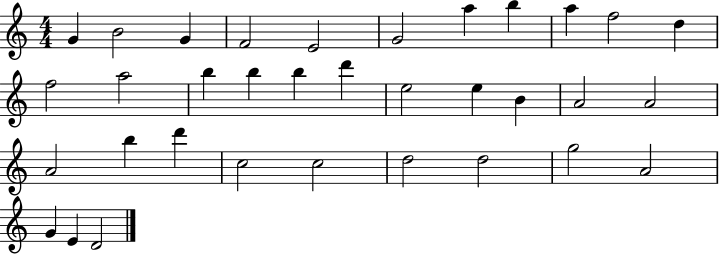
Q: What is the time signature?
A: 4/4